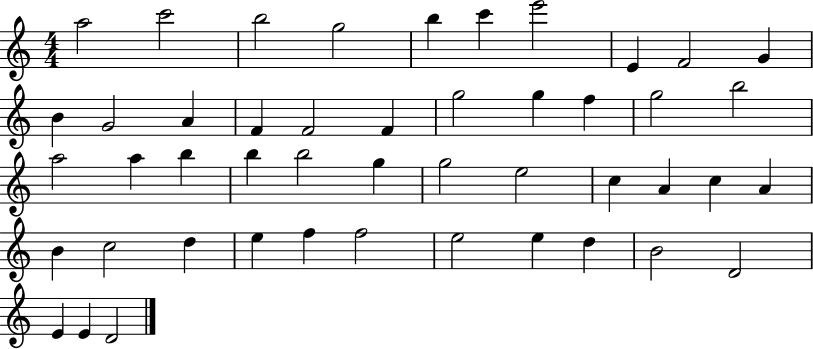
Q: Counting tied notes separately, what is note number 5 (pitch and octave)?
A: B5